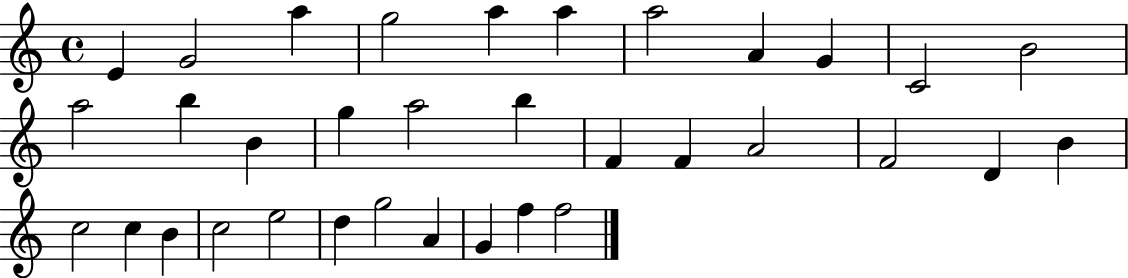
{
  \clef treble
  \time 4/4
  \defaultTimeSignature
  \key c \major
  e'4 g'2 a''4 | g''2 a''4 a''4 | a''2 a'4 g'4 | c'2 b'2 | \break a''2 b''4 b'4 | g''4 a''2 b''4 | f'4 f'4 a'2 | f'2 d'4 b'4 | \break c''2 c''4 b'4 | c''2 e''2 | d''4 g''2 a'4 | g'4 f''4 f''2 | \break \bar "|."
}